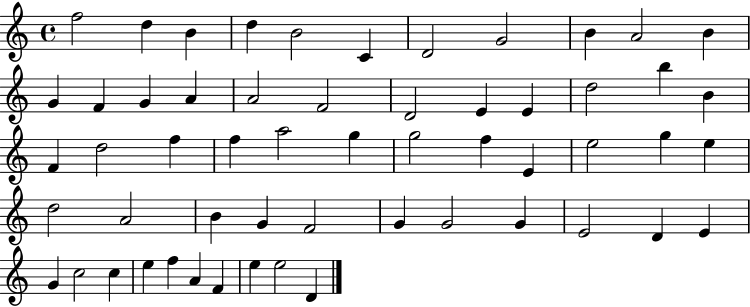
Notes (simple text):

F5/h D5/q B4/q D5/q B4/h C4/q D4/h G4/h B4/q A4/h B4/q G4/q F4/q G4/q A4/q A4/h F4/h D4/h E4/q E4/q D5/h B5/q B4/q F4/q D5/h F5/q F5/q A5/h G5/q G5/h F5/q E4/q E5/h G5/q E5/q D5/h A4/h B4/q G4/q F4/h G4/q G4/h G4/q E4/h D4/q E4/q G4/q C5/h C5/q E5/q F5/q A4/q F4/q E5/q E5/h D4/q